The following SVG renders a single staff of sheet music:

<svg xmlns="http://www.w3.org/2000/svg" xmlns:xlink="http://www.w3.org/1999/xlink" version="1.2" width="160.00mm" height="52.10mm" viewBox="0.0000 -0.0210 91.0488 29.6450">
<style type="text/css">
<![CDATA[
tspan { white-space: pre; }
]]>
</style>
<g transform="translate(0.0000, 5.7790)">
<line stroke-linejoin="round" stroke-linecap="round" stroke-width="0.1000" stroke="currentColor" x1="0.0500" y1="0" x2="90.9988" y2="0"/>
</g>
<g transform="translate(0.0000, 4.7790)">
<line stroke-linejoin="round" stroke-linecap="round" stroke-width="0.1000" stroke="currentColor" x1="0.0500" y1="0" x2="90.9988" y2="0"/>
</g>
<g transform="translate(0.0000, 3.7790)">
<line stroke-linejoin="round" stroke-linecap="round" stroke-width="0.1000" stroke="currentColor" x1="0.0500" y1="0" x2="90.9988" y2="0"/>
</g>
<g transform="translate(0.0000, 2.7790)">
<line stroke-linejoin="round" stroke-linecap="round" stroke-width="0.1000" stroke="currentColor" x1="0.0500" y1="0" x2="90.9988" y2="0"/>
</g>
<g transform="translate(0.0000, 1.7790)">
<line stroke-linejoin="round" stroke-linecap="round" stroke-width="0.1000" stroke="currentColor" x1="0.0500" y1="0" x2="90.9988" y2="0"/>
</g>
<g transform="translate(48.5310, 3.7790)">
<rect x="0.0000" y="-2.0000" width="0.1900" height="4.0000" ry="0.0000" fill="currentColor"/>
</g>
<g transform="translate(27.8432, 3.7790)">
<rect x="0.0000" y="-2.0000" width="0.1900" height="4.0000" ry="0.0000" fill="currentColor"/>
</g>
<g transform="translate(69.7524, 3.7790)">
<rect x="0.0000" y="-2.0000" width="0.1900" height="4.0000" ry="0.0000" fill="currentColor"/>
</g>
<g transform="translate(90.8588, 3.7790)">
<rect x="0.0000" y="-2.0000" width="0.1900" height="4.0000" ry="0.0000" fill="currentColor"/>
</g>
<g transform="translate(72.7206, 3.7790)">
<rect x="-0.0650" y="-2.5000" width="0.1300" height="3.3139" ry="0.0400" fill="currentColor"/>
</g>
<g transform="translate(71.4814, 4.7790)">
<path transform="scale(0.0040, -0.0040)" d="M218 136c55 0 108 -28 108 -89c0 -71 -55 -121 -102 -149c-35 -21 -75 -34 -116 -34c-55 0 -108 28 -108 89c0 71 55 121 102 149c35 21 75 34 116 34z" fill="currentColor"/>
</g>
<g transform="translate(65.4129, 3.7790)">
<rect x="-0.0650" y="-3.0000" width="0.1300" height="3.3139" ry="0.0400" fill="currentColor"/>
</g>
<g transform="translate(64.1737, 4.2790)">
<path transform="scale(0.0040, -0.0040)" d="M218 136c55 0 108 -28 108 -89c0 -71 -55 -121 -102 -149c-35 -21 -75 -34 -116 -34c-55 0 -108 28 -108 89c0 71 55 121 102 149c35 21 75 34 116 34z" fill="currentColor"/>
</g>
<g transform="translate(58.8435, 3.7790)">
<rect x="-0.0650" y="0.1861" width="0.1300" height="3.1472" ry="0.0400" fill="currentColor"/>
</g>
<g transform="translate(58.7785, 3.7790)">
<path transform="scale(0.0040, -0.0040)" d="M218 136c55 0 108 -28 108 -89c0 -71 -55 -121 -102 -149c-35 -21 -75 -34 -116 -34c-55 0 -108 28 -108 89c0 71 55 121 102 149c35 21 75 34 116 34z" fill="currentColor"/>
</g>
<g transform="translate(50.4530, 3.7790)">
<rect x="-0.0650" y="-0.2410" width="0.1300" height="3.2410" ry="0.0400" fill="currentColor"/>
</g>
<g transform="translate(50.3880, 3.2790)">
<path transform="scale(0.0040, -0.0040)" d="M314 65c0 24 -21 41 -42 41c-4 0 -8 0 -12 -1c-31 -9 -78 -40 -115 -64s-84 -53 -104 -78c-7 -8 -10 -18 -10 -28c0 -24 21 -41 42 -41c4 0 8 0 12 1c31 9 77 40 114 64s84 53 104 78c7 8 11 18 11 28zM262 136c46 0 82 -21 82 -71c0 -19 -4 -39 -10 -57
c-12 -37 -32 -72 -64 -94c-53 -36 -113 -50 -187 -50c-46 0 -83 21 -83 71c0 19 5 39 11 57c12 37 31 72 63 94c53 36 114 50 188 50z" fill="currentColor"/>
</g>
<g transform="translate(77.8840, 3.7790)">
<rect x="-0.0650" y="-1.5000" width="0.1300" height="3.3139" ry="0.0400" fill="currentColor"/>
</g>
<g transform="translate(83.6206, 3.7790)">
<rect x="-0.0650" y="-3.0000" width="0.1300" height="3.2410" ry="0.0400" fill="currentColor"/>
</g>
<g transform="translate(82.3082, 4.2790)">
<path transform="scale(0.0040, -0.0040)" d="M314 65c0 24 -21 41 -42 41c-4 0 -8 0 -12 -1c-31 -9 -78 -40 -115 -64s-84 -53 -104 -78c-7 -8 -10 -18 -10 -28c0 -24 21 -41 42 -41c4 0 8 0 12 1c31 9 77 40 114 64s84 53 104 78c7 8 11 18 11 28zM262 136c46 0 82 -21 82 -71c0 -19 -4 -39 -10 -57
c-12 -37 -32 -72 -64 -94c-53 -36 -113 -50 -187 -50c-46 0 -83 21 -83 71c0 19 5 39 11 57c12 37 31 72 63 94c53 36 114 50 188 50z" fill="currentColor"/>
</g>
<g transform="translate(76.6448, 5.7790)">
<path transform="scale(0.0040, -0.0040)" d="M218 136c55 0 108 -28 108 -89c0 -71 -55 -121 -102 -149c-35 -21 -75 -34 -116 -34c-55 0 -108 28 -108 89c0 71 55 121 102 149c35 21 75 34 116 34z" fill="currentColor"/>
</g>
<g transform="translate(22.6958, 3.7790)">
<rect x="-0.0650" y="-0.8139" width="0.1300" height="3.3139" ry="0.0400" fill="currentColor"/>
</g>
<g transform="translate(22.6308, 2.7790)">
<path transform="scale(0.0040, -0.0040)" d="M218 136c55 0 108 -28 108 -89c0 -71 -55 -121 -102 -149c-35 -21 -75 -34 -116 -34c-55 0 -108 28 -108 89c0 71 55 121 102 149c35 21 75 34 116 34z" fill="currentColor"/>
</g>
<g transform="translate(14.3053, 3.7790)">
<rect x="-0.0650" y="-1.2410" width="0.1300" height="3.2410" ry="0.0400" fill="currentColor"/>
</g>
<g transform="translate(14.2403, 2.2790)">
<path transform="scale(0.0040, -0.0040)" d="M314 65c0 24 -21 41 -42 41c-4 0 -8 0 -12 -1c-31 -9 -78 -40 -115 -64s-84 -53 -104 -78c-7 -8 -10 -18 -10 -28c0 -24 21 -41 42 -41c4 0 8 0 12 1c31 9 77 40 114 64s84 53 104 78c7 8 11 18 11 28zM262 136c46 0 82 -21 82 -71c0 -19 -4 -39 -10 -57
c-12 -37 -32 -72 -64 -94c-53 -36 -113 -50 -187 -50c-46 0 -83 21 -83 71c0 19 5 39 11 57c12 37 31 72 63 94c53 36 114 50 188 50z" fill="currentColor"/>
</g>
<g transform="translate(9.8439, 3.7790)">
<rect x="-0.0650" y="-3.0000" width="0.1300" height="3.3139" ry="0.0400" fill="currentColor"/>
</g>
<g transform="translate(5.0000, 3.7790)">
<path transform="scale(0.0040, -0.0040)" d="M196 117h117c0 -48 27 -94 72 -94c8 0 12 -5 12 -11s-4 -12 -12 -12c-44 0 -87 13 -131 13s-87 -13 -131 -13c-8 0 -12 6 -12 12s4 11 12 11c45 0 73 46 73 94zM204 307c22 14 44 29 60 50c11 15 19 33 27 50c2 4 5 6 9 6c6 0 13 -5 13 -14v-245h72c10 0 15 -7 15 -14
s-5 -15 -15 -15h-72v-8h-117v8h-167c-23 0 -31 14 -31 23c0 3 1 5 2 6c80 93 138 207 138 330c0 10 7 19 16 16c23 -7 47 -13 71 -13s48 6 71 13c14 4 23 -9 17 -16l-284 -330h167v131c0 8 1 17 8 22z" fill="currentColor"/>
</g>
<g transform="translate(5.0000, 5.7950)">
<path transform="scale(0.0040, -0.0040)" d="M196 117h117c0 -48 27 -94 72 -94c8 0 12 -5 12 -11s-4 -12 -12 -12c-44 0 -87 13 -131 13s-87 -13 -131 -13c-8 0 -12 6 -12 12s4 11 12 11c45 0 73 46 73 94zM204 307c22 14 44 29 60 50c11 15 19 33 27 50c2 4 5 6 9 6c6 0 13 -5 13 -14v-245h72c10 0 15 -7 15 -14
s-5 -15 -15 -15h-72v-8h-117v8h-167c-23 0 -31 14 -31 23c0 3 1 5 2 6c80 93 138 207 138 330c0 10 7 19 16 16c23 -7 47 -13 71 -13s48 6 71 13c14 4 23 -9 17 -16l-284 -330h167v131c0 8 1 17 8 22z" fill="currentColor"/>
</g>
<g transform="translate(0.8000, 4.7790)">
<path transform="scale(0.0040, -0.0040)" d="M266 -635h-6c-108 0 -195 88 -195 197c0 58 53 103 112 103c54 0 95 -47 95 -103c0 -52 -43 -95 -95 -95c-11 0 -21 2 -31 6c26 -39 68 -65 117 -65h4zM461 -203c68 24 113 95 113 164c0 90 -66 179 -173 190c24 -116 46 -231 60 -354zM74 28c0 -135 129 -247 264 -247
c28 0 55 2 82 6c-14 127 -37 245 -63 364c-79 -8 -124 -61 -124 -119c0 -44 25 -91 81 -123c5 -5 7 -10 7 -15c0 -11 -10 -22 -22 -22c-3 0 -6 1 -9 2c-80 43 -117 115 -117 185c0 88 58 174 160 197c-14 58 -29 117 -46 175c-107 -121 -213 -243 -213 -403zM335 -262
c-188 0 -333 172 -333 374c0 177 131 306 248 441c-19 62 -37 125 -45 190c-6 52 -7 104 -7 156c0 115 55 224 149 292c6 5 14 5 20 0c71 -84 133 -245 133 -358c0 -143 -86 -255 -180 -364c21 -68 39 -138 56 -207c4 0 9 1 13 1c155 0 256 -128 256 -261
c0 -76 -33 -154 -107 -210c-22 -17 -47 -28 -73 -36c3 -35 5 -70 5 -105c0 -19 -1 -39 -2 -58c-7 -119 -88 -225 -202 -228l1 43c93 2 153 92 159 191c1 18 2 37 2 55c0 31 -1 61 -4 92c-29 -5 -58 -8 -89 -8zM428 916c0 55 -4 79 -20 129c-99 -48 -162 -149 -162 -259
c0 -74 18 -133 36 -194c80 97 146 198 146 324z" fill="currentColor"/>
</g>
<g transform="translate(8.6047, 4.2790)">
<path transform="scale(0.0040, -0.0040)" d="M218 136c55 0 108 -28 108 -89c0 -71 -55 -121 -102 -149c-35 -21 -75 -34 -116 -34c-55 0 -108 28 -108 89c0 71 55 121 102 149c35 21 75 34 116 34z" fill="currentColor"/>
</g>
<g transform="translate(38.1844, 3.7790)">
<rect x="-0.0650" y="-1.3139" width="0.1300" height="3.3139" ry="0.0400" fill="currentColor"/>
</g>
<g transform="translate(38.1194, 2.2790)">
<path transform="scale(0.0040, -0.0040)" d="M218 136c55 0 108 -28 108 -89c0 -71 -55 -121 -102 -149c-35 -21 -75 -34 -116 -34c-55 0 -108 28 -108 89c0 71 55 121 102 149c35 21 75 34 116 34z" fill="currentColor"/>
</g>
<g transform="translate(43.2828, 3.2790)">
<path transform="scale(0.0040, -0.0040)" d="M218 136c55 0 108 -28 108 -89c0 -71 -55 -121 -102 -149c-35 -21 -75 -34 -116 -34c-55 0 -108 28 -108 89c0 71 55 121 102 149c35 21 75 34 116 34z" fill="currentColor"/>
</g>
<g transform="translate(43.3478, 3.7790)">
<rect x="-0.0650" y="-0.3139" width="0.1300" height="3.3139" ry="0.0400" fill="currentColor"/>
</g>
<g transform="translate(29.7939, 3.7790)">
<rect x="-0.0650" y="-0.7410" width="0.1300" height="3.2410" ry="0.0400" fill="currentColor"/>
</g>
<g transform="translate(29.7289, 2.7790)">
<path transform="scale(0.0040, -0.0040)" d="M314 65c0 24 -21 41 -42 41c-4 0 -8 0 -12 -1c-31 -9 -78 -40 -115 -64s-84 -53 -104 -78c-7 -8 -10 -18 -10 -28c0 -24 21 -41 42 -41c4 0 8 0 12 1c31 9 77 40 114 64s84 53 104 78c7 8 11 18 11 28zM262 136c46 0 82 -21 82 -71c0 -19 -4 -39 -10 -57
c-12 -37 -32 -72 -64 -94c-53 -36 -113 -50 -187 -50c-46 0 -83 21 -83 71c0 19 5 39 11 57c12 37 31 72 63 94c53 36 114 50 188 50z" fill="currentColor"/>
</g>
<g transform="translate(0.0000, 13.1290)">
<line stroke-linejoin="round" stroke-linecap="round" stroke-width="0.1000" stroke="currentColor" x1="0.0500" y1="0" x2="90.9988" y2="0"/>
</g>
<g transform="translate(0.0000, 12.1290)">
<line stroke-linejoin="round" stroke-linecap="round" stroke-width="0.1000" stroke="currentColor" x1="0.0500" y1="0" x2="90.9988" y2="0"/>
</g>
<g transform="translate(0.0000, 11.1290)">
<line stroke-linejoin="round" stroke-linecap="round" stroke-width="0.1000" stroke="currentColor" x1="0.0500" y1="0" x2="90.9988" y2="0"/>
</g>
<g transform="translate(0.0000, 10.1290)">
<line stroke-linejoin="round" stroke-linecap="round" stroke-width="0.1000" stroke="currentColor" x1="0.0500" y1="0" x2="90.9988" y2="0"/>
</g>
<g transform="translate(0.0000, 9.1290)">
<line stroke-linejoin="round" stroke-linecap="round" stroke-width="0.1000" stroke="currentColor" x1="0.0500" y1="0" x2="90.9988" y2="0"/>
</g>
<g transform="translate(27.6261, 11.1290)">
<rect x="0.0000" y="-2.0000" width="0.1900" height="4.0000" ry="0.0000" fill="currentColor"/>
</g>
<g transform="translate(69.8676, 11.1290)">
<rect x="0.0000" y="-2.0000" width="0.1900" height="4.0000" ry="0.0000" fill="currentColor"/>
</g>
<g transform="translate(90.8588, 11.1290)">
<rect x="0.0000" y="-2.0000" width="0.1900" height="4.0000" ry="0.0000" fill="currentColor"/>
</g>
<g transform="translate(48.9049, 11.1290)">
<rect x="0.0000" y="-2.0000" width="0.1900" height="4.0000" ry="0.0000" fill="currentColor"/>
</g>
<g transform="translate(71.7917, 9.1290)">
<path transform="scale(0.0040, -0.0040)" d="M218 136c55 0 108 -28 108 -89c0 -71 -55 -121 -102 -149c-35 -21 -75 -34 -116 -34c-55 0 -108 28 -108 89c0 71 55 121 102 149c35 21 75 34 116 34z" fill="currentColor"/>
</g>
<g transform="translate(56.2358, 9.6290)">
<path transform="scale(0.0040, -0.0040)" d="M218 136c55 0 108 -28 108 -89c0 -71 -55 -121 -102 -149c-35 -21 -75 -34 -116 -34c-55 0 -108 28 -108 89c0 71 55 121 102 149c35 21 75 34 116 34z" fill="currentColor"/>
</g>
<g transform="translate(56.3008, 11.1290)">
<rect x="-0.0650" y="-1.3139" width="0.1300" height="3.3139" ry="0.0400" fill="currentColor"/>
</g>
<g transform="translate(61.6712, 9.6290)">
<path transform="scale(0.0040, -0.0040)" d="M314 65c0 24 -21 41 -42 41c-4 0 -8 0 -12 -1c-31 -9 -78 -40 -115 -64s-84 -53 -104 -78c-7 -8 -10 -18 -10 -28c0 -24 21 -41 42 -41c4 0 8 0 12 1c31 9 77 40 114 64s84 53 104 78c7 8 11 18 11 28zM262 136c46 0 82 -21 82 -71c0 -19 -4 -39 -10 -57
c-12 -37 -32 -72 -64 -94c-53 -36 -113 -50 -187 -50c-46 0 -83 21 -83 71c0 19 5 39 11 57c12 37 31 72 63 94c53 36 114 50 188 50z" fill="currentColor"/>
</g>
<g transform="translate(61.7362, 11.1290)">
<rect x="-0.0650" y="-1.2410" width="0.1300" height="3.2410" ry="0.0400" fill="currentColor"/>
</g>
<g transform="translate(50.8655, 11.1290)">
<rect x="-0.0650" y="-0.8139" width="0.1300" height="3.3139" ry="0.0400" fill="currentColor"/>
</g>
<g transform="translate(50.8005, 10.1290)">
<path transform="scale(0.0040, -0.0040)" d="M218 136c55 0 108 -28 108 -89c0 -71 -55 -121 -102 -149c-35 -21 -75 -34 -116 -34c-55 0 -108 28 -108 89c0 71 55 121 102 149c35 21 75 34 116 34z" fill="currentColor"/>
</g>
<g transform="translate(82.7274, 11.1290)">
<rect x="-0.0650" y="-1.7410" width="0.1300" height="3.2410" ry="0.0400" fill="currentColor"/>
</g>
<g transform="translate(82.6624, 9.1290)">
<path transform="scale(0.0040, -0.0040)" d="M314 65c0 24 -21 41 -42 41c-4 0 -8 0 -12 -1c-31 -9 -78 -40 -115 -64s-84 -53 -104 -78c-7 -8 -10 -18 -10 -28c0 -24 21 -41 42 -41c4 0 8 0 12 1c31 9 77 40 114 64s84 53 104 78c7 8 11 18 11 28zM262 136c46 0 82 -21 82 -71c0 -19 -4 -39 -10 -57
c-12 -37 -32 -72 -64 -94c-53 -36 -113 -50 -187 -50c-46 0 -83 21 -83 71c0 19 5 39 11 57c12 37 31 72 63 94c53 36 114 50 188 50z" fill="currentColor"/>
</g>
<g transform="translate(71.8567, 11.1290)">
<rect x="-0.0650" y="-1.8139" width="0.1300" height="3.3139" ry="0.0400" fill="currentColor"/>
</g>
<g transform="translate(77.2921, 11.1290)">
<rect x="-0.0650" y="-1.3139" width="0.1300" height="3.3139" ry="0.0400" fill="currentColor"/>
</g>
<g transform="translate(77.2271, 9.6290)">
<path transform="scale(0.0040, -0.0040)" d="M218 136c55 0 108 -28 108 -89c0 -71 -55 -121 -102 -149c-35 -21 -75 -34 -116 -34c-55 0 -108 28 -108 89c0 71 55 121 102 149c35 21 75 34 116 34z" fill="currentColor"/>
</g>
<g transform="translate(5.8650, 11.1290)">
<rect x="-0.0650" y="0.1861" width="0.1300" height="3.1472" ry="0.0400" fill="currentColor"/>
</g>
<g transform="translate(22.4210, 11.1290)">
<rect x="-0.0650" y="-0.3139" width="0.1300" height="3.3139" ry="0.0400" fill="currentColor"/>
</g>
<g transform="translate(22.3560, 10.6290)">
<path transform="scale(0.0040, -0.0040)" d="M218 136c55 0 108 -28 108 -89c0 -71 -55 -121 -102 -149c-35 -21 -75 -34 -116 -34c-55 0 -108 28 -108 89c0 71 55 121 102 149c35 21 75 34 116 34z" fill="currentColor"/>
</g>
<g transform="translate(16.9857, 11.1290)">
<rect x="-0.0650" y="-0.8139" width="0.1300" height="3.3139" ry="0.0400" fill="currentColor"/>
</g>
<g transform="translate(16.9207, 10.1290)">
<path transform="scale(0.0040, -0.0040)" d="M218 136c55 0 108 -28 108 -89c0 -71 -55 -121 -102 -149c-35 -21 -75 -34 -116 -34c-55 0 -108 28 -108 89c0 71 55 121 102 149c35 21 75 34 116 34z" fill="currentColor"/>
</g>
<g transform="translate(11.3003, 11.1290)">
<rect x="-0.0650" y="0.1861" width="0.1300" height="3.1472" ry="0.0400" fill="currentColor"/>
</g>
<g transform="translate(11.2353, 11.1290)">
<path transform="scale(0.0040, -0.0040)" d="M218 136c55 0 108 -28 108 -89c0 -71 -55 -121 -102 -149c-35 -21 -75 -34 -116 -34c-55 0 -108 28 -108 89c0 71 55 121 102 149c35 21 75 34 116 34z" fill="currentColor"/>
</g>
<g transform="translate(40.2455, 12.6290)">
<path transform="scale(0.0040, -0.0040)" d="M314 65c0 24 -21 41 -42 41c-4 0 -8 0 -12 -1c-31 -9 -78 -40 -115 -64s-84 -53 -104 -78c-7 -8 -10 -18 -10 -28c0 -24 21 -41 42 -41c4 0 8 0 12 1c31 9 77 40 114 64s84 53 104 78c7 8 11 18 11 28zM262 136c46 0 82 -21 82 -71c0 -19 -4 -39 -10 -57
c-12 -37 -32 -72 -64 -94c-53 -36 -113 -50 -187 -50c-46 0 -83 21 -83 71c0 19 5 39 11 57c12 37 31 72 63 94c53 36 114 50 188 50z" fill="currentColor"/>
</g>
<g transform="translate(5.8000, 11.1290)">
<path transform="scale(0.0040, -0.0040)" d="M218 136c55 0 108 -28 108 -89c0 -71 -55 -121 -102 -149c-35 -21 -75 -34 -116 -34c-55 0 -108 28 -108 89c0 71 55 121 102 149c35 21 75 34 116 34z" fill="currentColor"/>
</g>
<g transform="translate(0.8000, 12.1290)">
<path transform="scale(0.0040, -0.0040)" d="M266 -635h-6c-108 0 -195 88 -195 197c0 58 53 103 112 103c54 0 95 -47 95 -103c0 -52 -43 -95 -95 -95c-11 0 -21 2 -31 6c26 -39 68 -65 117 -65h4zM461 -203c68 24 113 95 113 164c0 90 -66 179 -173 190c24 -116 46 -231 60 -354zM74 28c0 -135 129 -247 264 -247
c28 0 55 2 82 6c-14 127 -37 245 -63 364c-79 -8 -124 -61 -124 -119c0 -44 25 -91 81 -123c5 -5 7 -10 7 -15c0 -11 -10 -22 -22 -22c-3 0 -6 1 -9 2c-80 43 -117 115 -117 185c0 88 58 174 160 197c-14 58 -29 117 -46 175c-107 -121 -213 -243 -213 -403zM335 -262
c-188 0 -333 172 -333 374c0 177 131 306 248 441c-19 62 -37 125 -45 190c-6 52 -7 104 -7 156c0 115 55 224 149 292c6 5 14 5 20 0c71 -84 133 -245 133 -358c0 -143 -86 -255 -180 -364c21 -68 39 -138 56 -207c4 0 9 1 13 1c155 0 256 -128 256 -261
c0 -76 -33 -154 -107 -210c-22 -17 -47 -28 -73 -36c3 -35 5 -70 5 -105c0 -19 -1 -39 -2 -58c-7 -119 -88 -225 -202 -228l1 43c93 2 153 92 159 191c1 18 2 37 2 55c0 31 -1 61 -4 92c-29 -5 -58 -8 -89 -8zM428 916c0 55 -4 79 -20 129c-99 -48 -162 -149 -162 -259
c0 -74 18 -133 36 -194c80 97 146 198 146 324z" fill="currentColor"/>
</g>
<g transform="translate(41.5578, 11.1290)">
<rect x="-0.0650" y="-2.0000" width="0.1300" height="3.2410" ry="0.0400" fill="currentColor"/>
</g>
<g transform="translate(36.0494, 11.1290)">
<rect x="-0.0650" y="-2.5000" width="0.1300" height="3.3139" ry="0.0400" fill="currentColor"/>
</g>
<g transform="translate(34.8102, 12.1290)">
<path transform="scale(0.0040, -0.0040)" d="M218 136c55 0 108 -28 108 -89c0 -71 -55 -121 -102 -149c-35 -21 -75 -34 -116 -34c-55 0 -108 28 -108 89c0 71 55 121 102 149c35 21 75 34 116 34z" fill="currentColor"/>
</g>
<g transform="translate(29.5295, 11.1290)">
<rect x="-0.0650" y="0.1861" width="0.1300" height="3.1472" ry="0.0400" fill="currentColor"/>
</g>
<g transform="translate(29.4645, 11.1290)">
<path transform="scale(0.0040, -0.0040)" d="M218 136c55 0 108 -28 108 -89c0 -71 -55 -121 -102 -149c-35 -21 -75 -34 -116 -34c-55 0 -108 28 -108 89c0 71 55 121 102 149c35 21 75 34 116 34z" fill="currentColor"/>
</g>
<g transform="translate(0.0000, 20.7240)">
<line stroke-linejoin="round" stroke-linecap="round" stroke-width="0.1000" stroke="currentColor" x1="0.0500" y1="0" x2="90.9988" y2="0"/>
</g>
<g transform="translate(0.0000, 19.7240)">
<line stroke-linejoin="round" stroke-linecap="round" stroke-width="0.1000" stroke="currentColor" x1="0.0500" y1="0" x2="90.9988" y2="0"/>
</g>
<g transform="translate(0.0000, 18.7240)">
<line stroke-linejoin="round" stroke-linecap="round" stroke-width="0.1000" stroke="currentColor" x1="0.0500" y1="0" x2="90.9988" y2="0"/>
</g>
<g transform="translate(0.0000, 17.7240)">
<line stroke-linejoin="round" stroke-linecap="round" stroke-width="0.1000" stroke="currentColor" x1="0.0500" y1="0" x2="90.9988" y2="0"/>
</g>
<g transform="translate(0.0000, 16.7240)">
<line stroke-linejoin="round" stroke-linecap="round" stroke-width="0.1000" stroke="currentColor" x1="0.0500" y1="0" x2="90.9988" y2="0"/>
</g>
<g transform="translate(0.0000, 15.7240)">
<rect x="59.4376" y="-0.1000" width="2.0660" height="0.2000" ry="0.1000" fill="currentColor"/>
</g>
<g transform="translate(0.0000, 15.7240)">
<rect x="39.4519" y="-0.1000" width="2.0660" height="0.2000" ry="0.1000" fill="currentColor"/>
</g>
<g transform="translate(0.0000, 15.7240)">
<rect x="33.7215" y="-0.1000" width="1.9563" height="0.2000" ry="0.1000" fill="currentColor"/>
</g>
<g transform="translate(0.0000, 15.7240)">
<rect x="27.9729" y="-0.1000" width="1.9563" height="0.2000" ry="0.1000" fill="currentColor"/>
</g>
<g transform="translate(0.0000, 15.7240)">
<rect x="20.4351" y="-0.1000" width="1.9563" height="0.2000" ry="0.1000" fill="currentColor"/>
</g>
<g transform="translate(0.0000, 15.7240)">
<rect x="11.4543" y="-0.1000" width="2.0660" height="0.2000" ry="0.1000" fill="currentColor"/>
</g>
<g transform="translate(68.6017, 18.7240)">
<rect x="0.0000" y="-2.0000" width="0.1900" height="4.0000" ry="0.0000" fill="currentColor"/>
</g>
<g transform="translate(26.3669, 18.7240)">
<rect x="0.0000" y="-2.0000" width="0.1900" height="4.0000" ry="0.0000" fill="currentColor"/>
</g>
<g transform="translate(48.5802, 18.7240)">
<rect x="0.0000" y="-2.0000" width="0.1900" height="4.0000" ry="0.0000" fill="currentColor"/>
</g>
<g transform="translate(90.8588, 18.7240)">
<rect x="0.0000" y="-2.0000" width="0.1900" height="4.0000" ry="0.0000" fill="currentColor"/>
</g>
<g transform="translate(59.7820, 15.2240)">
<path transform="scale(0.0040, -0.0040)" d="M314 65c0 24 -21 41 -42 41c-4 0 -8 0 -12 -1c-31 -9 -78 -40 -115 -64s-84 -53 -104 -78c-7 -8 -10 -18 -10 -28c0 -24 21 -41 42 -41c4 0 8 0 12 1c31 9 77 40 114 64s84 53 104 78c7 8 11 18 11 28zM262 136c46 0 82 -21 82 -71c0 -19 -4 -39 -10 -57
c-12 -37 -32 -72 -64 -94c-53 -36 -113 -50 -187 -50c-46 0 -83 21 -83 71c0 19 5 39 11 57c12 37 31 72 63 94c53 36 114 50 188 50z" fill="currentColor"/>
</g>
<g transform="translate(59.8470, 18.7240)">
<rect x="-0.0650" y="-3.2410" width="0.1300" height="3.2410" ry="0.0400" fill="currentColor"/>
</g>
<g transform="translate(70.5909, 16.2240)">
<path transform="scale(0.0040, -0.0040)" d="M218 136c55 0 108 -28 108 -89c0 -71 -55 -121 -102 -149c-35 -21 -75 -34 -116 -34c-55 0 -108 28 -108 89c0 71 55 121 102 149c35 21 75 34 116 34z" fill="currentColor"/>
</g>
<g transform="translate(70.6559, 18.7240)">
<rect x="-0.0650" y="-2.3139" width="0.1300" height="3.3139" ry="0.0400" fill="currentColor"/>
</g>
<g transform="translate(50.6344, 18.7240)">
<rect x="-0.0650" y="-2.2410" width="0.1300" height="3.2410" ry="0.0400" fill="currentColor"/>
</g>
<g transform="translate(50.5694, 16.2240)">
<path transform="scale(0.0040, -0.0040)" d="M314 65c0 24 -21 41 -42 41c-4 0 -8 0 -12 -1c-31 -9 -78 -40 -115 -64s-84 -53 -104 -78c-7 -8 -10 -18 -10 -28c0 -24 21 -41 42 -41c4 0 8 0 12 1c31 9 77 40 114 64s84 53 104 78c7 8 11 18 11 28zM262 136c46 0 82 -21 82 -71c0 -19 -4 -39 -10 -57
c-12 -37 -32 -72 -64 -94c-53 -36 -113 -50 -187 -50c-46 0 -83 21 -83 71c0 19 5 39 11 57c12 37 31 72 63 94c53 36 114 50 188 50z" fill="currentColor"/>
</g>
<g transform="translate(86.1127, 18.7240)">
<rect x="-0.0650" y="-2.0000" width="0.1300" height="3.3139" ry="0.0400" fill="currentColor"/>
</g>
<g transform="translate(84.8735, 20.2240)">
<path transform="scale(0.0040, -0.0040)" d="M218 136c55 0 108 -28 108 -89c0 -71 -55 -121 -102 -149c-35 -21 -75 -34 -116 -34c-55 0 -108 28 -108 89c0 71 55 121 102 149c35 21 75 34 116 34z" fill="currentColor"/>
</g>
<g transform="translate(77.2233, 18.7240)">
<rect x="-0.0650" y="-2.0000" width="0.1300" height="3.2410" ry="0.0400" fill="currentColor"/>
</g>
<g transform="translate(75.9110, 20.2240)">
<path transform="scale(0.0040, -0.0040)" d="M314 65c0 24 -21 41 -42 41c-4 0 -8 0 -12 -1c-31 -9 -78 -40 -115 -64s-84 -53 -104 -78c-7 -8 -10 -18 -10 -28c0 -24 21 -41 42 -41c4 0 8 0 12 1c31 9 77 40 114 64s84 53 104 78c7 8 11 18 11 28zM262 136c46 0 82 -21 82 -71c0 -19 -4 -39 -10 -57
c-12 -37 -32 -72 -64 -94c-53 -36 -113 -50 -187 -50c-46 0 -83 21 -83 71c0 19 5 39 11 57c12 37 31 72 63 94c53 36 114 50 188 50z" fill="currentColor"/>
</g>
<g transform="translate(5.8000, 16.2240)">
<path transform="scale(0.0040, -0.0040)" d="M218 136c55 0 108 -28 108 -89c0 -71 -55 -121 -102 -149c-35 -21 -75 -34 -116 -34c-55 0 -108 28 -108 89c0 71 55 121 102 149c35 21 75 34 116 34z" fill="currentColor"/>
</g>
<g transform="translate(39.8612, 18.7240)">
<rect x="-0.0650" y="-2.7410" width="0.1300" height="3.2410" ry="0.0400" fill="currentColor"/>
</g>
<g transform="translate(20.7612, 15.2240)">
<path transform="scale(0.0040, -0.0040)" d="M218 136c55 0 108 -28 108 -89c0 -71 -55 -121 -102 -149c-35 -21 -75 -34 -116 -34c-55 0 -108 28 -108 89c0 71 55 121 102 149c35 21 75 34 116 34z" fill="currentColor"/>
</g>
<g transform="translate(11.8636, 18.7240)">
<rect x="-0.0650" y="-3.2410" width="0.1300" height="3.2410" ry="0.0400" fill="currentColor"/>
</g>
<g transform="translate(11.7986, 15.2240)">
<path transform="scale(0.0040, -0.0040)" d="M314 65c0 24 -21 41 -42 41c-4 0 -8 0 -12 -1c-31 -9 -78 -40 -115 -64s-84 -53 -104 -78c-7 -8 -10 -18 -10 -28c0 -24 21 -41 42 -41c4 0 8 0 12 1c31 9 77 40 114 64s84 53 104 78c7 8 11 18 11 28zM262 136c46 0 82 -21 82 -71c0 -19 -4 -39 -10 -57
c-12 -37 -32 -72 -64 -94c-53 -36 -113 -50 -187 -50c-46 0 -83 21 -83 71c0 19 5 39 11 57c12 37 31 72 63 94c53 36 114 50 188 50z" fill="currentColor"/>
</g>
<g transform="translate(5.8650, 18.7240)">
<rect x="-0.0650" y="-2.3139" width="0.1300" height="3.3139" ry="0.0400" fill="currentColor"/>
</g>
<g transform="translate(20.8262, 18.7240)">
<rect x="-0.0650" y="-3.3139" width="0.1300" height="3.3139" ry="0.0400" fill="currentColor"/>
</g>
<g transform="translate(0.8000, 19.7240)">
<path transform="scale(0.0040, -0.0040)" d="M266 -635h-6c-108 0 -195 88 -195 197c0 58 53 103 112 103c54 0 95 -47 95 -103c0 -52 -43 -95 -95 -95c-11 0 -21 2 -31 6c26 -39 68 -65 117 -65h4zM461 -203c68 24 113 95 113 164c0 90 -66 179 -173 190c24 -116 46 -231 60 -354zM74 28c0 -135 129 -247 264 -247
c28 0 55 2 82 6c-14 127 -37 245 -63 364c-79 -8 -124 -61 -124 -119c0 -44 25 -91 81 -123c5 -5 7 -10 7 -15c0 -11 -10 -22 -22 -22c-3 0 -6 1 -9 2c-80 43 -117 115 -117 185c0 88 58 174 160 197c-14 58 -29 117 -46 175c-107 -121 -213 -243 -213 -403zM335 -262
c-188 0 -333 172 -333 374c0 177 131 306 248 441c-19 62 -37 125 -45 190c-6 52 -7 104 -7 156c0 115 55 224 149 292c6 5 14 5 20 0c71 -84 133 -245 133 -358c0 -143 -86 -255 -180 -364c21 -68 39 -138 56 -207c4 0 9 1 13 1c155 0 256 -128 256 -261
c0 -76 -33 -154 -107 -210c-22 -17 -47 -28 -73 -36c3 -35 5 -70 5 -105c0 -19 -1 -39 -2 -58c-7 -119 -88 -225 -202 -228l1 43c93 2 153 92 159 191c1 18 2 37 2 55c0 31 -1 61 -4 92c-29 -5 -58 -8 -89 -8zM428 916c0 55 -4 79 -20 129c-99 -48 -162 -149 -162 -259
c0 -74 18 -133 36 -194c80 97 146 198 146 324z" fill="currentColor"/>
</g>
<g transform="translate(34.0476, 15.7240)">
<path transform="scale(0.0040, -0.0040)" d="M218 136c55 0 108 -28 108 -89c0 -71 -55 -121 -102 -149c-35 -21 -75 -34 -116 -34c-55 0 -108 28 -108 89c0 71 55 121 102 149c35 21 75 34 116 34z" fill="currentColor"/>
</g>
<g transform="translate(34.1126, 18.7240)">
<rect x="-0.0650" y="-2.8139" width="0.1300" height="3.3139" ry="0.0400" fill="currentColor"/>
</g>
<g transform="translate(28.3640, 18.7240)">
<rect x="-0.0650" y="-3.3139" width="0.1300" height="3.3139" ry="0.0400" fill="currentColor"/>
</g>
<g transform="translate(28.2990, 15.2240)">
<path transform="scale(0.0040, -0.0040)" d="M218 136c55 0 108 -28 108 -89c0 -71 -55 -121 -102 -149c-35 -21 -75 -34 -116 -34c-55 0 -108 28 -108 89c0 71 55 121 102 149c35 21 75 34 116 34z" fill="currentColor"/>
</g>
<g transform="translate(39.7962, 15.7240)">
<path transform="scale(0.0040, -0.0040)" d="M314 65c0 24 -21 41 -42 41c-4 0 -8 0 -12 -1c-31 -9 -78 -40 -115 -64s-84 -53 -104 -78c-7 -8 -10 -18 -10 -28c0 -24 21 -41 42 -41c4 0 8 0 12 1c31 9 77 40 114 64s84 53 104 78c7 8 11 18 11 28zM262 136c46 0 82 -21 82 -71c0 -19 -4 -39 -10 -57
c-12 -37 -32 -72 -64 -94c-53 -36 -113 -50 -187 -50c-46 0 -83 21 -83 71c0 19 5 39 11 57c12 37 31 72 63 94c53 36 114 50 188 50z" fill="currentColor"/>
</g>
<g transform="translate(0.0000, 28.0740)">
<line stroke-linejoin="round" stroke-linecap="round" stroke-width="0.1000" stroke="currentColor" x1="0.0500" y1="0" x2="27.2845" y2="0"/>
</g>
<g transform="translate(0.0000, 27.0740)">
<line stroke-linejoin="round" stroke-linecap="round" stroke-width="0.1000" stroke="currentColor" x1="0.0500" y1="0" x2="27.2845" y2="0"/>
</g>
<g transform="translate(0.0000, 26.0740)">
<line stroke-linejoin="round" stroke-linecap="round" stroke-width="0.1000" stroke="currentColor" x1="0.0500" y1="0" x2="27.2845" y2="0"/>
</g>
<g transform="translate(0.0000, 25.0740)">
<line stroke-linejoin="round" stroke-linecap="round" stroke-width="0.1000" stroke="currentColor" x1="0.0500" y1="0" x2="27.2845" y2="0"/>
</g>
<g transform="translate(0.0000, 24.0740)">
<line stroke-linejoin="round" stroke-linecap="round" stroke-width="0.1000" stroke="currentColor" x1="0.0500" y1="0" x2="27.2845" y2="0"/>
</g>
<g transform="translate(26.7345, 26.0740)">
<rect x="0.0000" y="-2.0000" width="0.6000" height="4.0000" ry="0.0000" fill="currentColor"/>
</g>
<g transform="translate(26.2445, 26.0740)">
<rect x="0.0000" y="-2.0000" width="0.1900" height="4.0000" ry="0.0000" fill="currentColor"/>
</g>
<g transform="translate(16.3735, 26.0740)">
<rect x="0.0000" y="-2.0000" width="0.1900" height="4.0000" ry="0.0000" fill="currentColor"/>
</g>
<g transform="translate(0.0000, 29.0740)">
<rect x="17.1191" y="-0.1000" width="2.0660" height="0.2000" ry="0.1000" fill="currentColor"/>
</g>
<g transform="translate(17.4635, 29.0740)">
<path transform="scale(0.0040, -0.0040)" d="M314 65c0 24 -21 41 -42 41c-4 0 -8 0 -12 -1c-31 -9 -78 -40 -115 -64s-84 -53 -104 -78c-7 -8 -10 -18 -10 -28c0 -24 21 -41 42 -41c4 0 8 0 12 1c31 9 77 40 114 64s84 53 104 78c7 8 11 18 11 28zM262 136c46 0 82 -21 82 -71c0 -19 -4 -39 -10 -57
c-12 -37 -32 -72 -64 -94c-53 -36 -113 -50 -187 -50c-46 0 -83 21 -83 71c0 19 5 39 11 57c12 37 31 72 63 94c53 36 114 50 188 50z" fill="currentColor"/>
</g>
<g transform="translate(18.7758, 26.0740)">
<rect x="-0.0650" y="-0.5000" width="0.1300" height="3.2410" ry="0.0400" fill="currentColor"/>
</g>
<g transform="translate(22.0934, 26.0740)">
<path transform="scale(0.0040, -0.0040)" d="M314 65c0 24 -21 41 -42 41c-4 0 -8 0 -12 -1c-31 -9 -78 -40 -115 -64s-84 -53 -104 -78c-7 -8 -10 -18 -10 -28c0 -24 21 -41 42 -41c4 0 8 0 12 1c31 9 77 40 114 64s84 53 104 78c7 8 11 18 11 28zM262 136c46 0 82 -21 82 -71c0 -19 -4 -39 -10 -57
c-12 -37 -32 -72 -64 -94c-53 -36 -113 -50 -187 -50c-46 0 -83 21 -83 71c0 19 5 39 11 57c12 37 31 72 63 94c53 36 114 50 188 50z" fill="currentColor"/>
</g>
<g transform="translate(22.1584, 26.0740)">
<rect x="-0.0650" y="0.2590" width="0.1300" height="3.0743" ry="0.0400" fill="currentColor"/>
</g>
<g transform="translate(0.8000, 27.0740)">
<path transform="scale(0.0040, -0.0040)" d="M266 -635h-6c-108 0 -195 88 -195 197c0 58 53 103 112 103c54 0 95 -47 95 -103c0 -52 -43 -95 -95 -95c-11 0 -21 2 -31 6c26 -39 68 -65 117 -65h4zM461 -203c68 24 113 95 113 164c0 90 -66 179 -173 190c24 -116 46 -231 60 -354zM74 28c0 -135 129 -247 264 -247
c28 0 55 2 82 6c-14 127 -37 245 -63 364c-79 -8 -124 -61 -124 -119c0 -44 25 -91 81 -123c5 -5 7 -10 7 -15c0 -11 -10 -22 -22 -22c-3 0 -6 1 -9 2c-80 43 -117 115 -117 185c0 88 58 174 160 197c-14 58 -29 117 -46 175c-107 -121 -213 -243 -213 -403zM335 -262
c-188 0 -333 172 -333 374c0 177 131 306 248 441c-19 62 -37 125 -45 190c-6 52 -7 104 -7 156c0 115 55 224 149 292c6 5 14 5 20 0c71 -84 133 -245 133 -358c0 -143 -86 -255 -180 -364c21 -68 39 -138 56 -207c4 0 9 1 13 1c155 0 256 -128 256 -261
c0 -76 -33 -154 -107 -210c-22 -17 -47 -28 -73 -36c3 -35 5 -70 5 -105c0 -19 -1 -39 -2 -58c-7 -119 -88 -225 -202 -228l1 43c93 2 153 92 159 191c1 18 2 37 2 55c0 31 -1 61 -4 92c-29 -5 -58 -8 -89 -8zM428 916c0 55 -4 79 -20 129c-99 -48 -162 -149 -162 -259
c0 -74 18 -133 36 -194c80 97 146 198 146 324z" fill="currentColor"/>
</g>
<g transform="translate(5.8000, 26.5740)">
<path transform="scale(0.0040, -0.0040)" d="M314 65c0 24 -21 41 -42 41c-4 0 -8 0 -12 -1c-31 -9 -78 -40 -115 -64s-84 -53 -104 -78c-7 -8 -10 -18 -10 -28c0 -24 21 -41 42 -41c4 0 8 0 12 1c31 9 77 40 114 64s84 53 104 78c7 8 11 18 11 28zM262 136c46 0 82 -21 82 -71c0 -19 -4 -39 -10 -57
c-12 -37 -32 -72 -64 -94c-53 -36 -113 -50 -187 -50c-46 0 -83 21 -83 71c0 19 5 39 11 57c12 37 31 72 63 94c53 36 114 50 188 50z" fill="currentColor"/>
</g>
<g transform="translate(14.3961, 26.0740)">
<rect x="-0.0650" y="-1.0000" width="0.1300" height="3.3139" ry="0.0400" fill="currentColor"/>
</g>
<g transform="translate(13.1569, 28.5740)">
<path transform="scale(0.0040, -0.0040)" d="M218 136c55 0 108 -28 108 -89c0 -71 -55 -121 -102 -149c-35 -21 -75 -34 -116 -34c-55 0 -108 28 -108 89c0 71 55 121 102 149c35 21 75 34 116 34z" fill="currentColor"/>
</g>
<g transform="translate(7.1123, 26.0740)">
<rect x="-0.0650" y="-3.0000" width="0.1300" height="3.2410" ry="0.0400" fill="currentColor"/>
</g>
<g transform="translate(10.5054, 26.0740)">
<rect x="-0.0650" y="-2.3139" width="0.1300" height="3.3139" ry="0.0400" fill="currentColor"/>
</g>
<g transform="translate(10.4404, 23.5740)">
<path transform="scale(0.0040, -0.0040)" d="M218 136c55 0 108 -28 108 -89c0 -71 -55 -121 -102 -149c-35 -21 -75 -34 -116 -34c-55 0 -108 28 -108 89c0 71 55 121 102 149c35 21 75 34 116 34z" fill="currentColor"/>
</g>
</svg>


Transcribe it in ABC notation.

X:1
T:
M:4/4
L:1/8
K:C
A2 e4 d2 | d4 e2 c2 | c4 B2 A2 | G2 E2 A4 |
B2 B2 d2 c2 | B2 G2 F4 | d2 e2 e4 | f2 e2 f4 |
g2 b4 b2 | b2 a2 a4 | g4 b4 | g2 F4 F2 |
A4 g2 D2 | C4 B4 |]